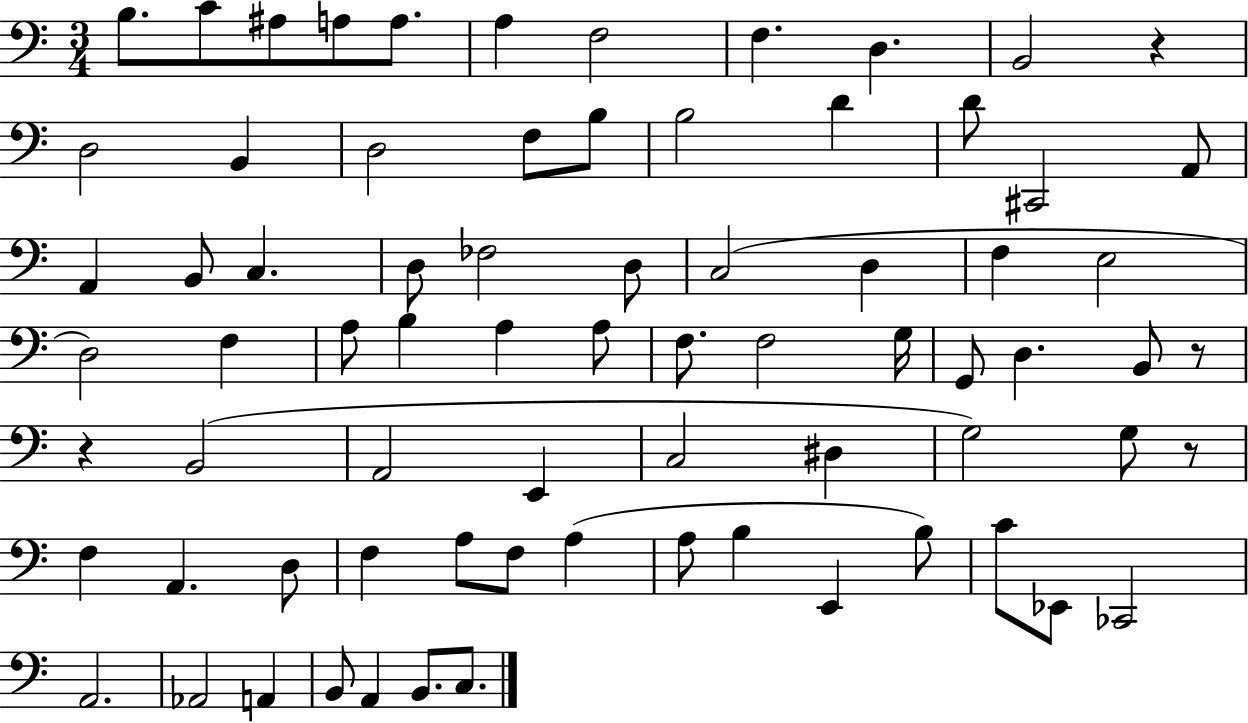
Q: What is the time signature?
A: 3/4